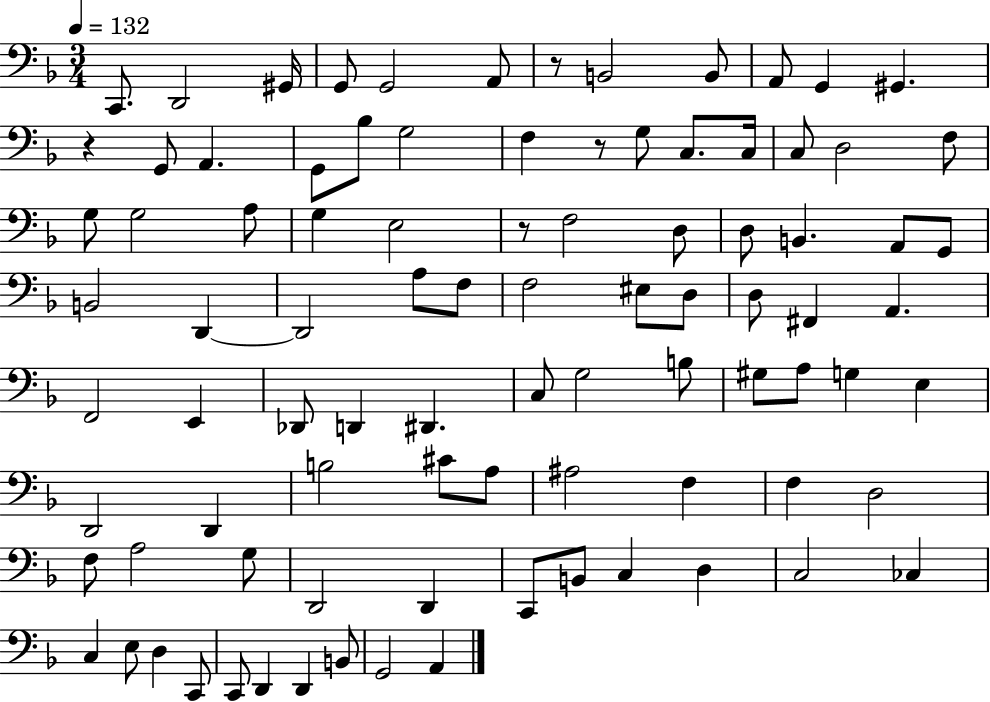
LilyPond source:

{
  \clef bass
  \numericTimeSignature
  \time 3/4
  \key f \major
  \tempo 4 = 132
  c,8. d,2 gis,16 | g,8 g,2 a,8 | r8 b,2 b,8 | a,8 g,4 gis,4. | \break r4 g,8 a,4. | g,8 bes8 g2 | f4 r8 g8 c8. c16 | c8 d2 f8 | \break g8 g2 a8 | g4 e2 | r8 f2 d8 | d8 b,4. a,8 g,8 | \break b,2 d,4~ | d,2 a8 f8 | f2 eis8 d8 | d8 fis,4 a,4. | \break f,2 e,4 | des,8 d,4 dis,4. | c8 g2 b8 | gis8 a8 g4 e4 | \break d,2 d,4 | b2 cis'8 a8 | ais2 f4 | f4 d2 | \break f8 a2 g8 | d,2 d,4 | c,8 b,8 c4 d4 | c2 ces4 | \break c4 e8 d4 c,8 | c,8 d,4 d,4 b,8 | g,2 a,4 | \bar "|."
}